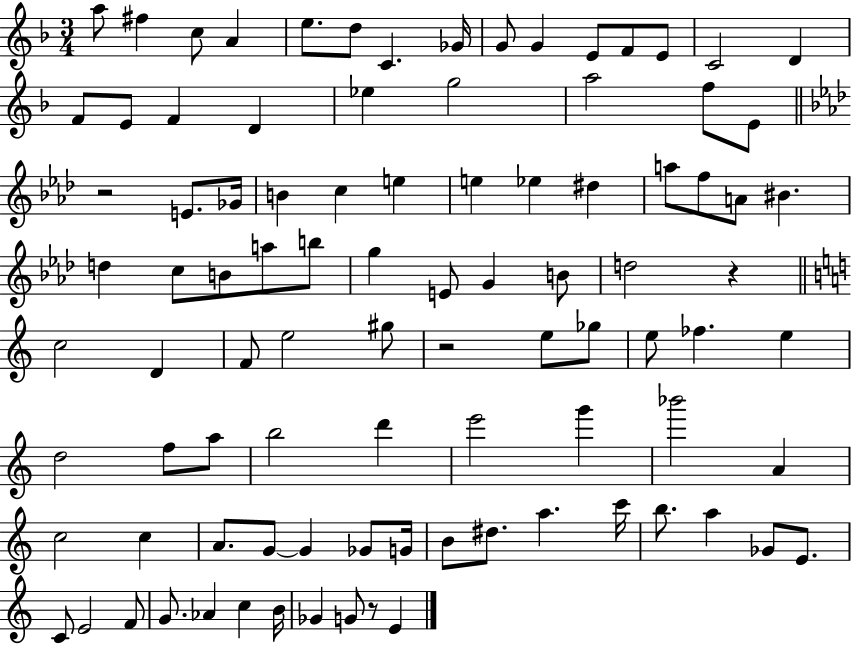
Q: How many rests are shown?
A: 4